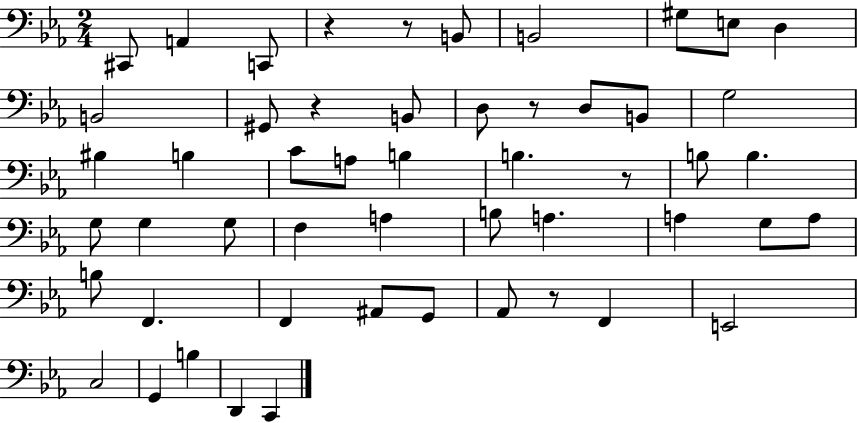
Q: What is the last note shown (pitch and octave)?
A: C2